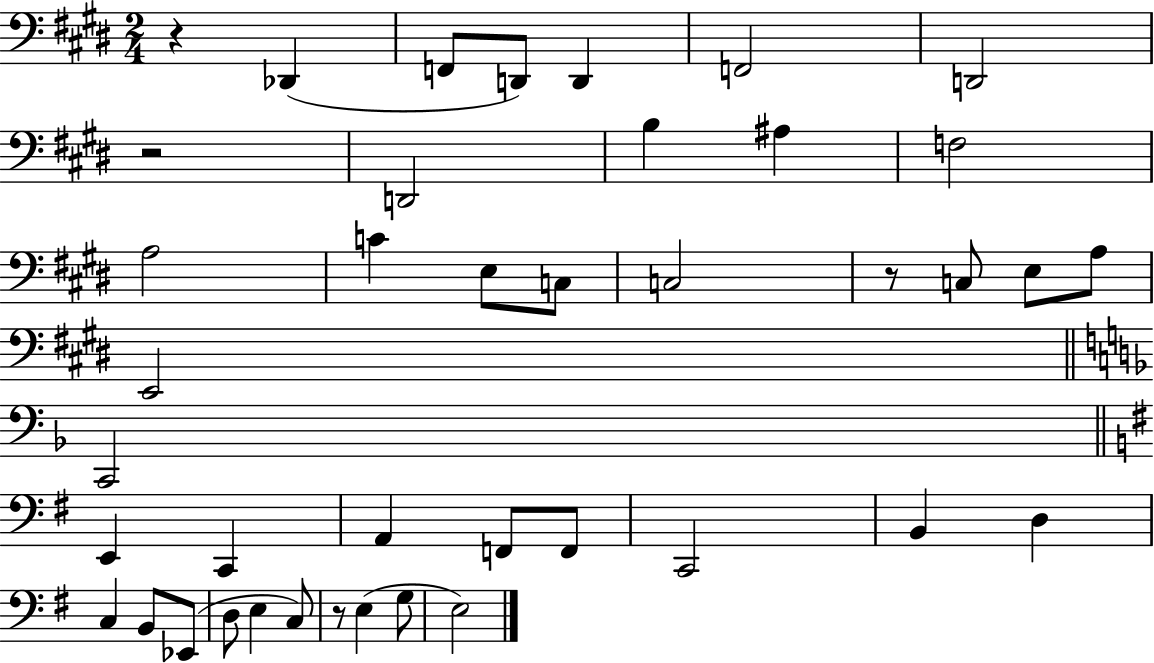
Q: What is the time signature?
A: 2/4